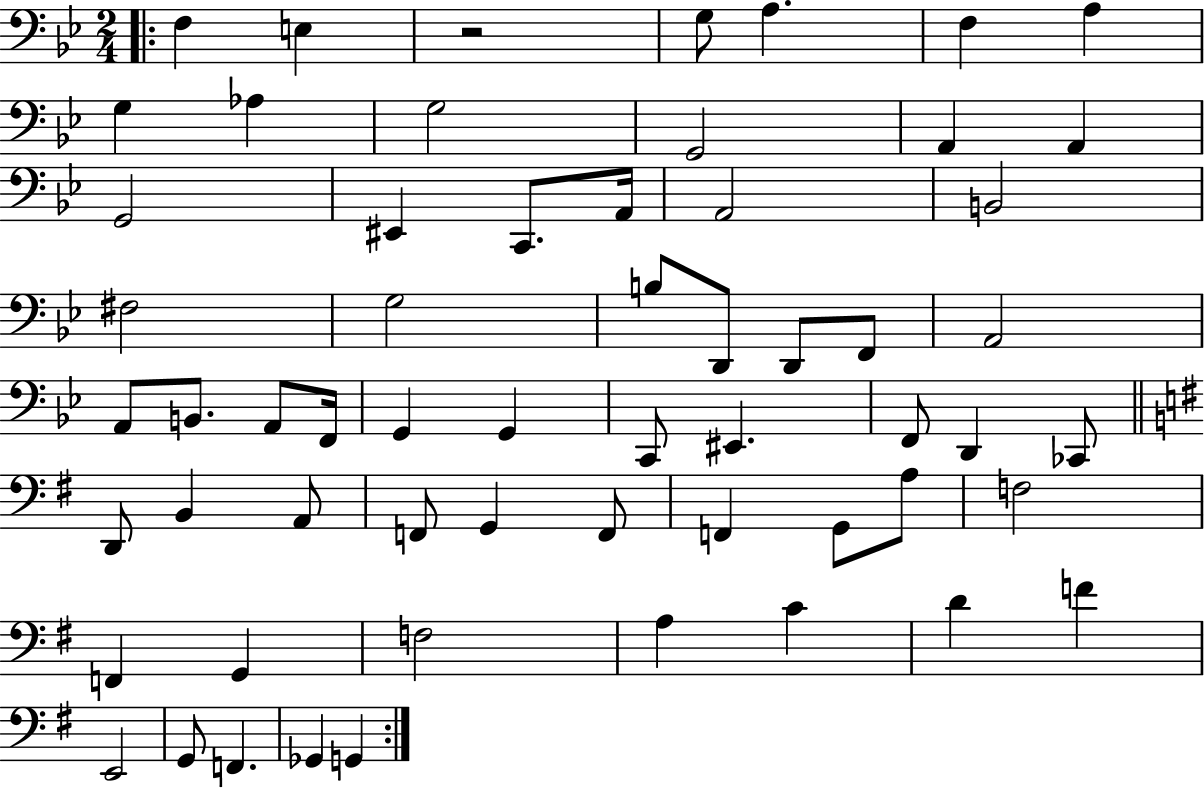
F3/q E3/q R/h G3/e A3/q. F3/q A3/q G3/q Ab3/q G3/h G2/h A2/q A2/q G2/h E#2/q C2/e. A2/s A2/h B2/h F#3/h G3/h B3/e D2/e D2/e F2/e A2/h A2/e B2/e. A2/e F2/s G2/q G2/q C2/e E#2/q. F2/e D2/q Cb2/e D2/e B2/q A2/e F2/e G2/q F2/e F2/q G2/e A3/e F3/h F2/q G2/q F3/h A3/q C4/q D4/q F4/q E2/h G2/e F2/q. Gb2/q G2/q